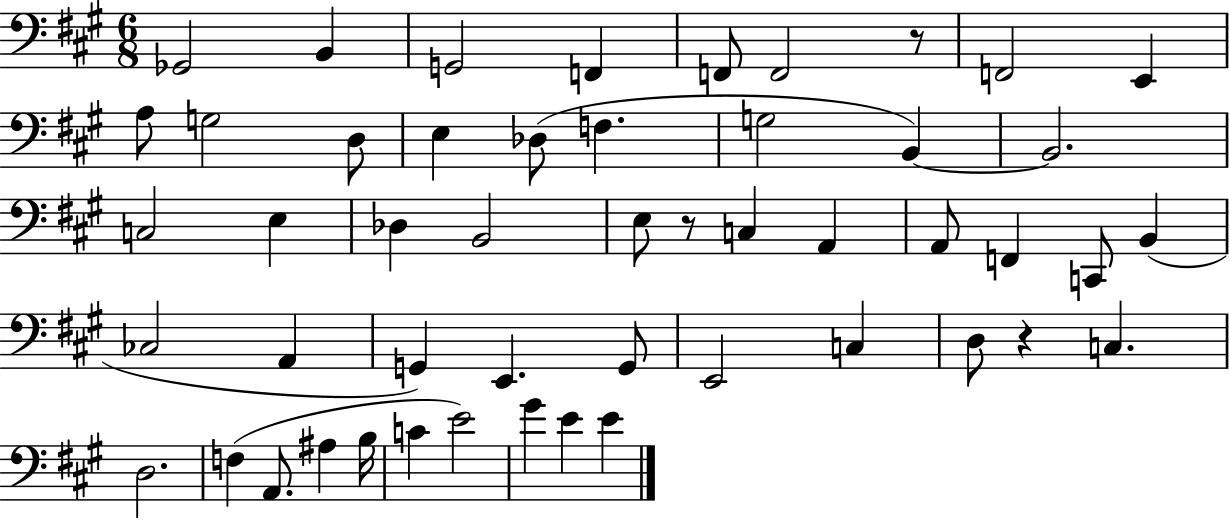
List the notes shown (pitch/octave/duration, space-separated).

Gb2/h B2/q G2/h F2/q F2/e F2/h R/e F2/h E2/q A3/e G3/h D3/e E3/q Db3/e F3/q. G3/h B2/q B2/h. C3/h E3/q Db3/q B2/h E3/e R/e C3/q A2/q A2/e F2/q C2/e B2/q Cb3/h A2/q G2/q E2/q. G2/e E2/h C3/q D3/e R/q C3/q. D3/h. F3/q A2/e. A#3/q B3/s C4/q E4/h G#4/q E4/q E4/q